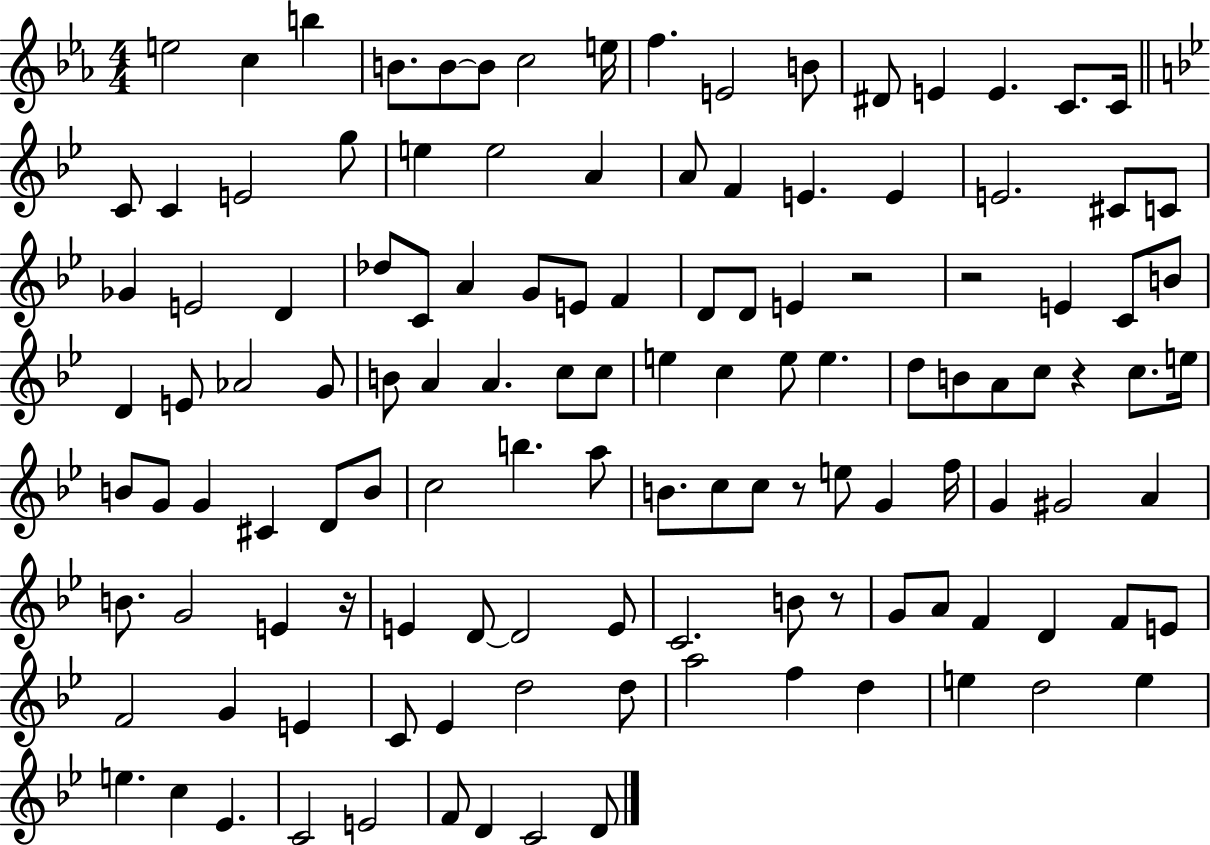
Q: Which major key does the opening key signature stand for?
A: Eb major